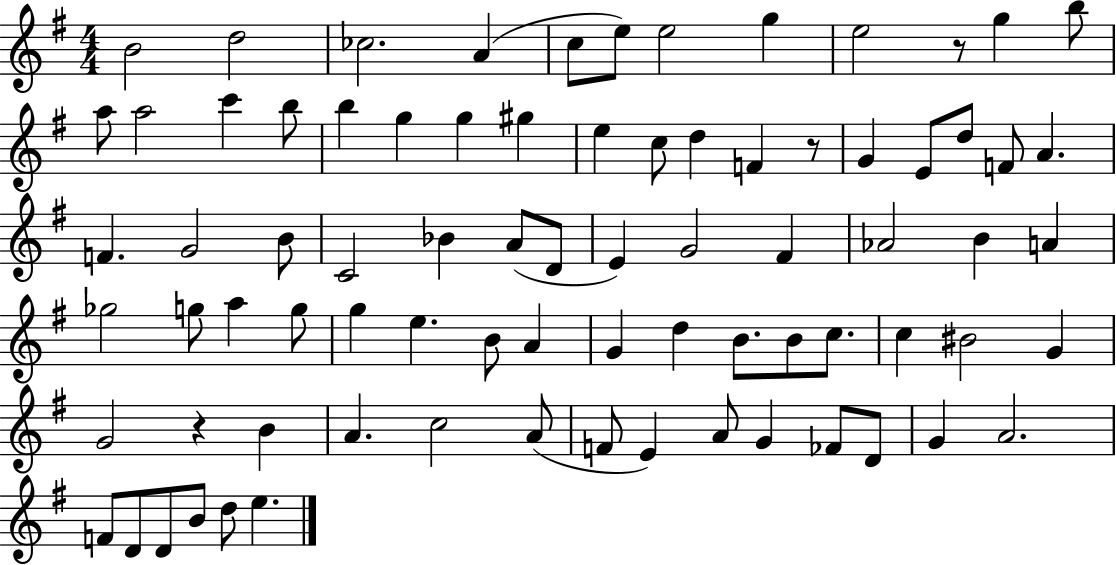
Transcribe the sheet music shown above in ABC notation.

X:1
T:
M:4/4
L:1/8
K:G
B4 d4 | _c6 (A2 | c e) e4 g2 | e4 z g2 b |
a a4 c'2 b | b2 g2 g2 ^g2 | e2 c d2 =F2 z | G2 E d =F A3 |
=F3 G4 B | C4 _B2 (A D | E2) G4 F2 | _A4 B2 =A2 |
_g4 =g a2 =g | g2 e3 B A2 | G2 d2 B3/2 B c3/2 | c2 ^B4 G2 |
G4 z2 B2 | A3 c4 (A | =F E2) A G2 _F D | G2 A6 |
=F D D B d e3 |]